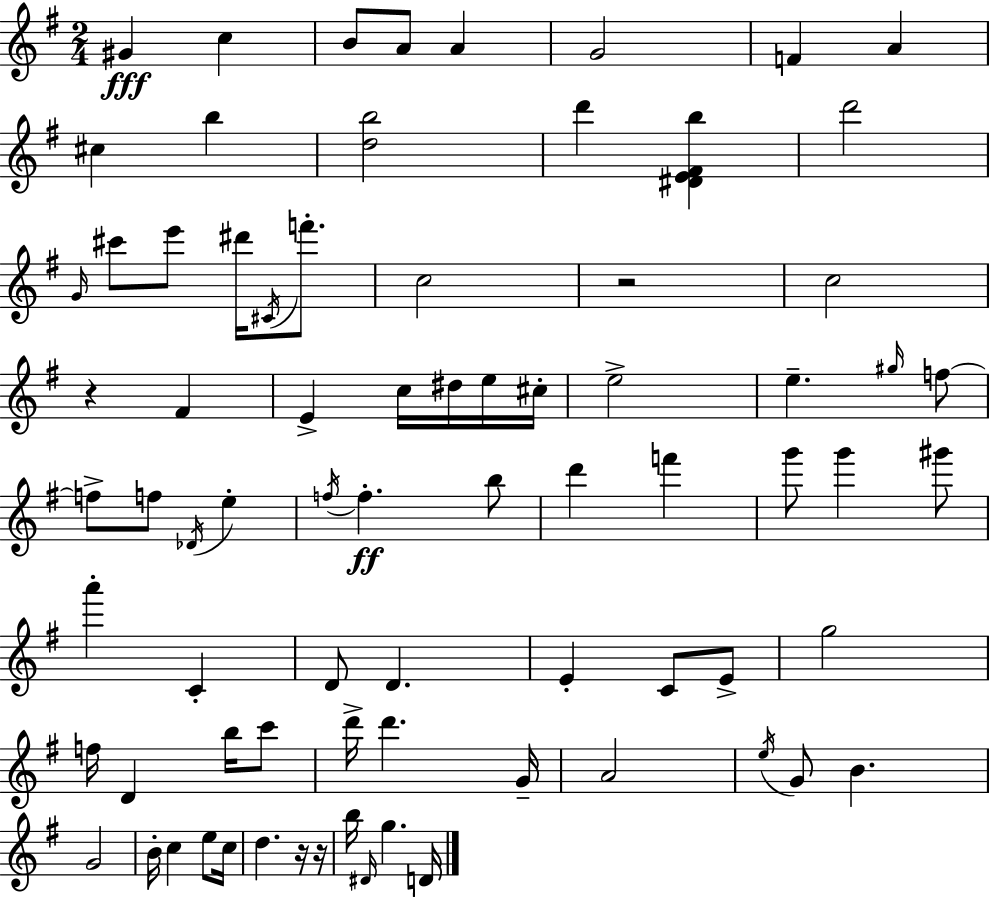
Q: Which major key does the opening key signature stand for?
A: G major